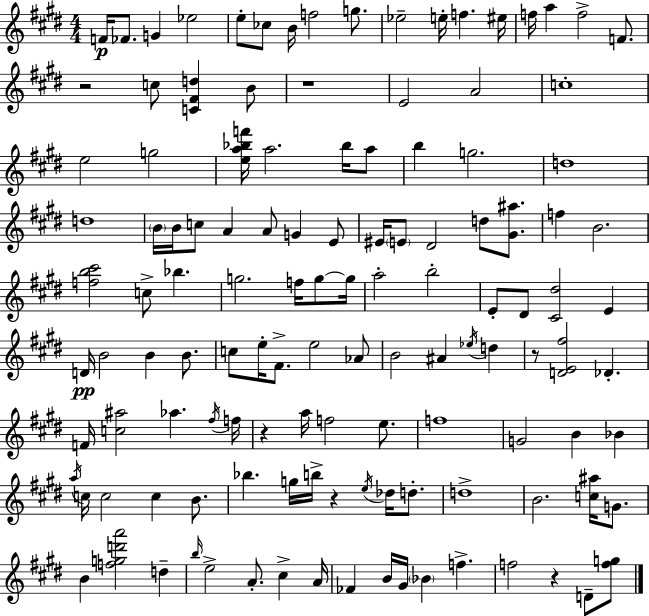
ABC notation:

X:1
T:
M:4/4
L:1/8
K:E
!p!=F/2 _F3/2 =G2 _e4 | .e _c B/2 =f4 =g3/2 | !tenuto!_e4 .=e/2 =f3 ^e/2 | =f/2 a2 !accent!=f4 =F3/2 |
z4 =c [=CF=d]2 B | z8 | E4 A4 | .=c8 |
e4 =g4 | [ea_b=f']/2 a6 _b/2 a | b2 =g6 | =d8 |
=d8 | B/2 B/2 =c A2 A =G2 E | ^E/2 =E D4 =d [G^a]3/2 | =f2 B6 |
[=fbc']4 !accent!=c _b3 | =g6 =f/2 =g- =g/2 | .a4 .b4 | .E D [Cd]4 E2 |
!pp!=D/2 B4 B2 B3/2 | =c .e/2 !accent!F3/2 e4 _A | B4 ^A2 {/_e/2} =d2 | z [=DEf]4 ._D3 |
=F/2 [=c^a]4 _a3 {/^f/2} =f/2 | z2 a/2 =f4 e3/2 | =f8 | =G4 B2 _B2 |
{/a/2} =c/2 =c4 =c2 B3/2 | _b3 =g/2 !accent!=b/2 z2 {/e/2} _d/2 .=d3/2 | !accent!=d8 | B6 [=c^a]/2 =G3/2 |
B2 [=f=g=d'a']4 !tenuto!=d2 | {b/2} !accent!e4 .A3/2 !accent!c2 A/2 | _F2 B/2 G/2 _B2 !accent!=f3 | =f4 z2 !tenuto!=D [=f=g] |]